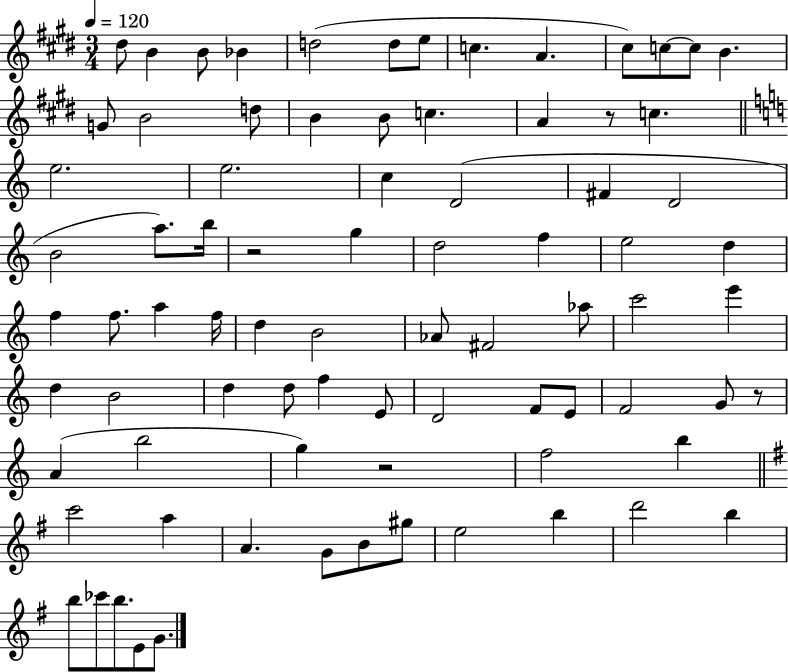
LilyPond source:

{
  \clef treble
  \numericTimeSignature
  \time 3/4
  \key e \major
  \tempo 4 = 120
  dis''8 b'4 b'8 bes'4 | d''2( d''8 e''8 | c''4. a'4. | cis''8) c''8~ c''8 b'4. | \break g'8 b'2 d''8 | b'4 b'8 c''4. | a'4 r8 c''4. | \bar "||" \break \key a \minor e''2. | e''2. | c''4 d'2( | fis'4 d'2 | \break b'2 a''8.) b''16 | r2 g''4 | d''2 f''4 | e''2 d''4 | \break f''4 f''8. a''4 f''16 | d''4 b'2 | aes'8 fis'2 aes''8 | c'''2 e'''4 | \break d''4 b'2 | d''4 d''8 f''4 e'8 | d'2 f'8 e'8 | f'2 g'8 r8 | \break a'4( b''2 | g''4) r2 | f''2 b''4 | \bar "||" \break \key e \minor c'''2 a''4 | a'4. g'8 b'8 gis''8 | e''2 b''4 | d'''2 b''4 | \break b''8 ces'''8 b''8. e'8 g'8. | \bar "|."
}